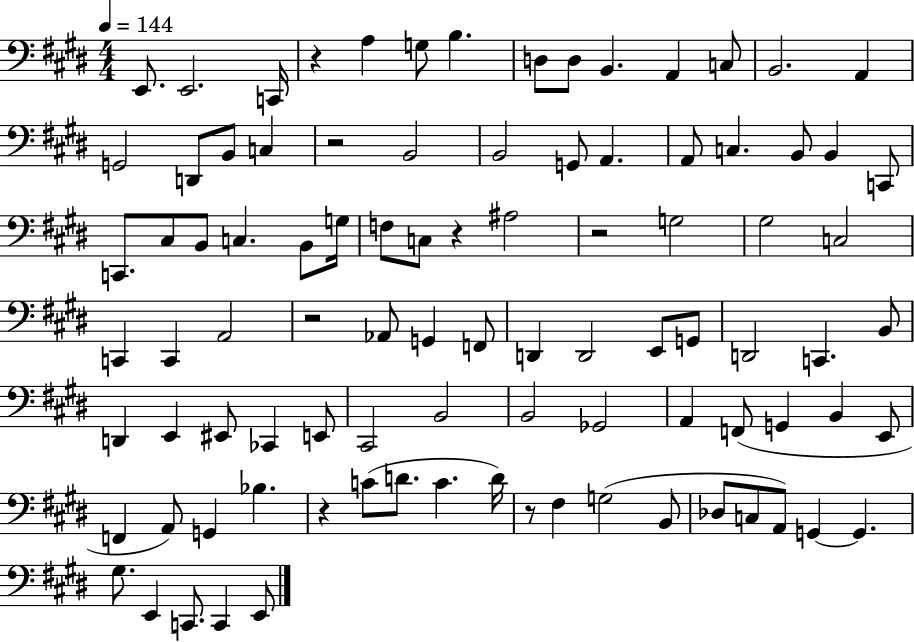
E2/e. E2/h. C2/s R/q A3/q G3/e B3/q. D3/e D3/e B2/q. A2/q C3/e B2/h. A2/q G2/h D2/e B2/e C3/q R/h B2/h B2/h G2/e A2/q. A2/e C3/q. B2/e B2/q C2/e C2/e. C#3/e B2/e C3/q. B2/e G3/s F3/e C3/e R/q A#3/h R/h G3/h G#3/h C3/h C2/q C2/q A2/h R/h Ab2/e G2/q F2/e D2/q D2/h E2/e G2/e D2/h C2/q. B2/e D2/q E2/q E#2/e Cb2/q E2/e C#2/h B2/h B2/h Gb2/h A2/q F2/e G2/q B2/q E2/e F2/q A2/e G2/q Bb3/q. R/q C4/e D4/e. C4/q. D4/s R/e F#3/q G3/h B2/e Db3/e C3/e A2/e G2/q G2/q. G#3/e. E2/q C2/e. C2/q E2/e